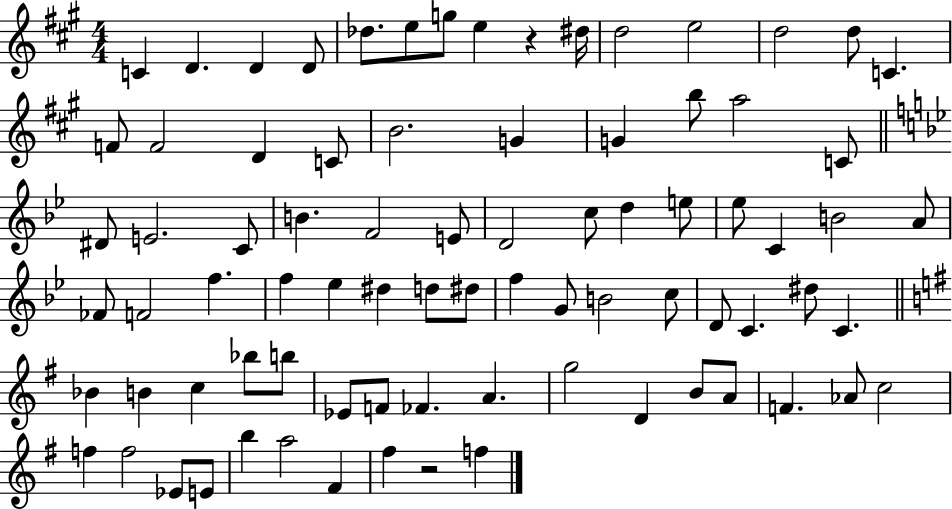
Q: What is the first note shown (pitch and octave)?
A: C4